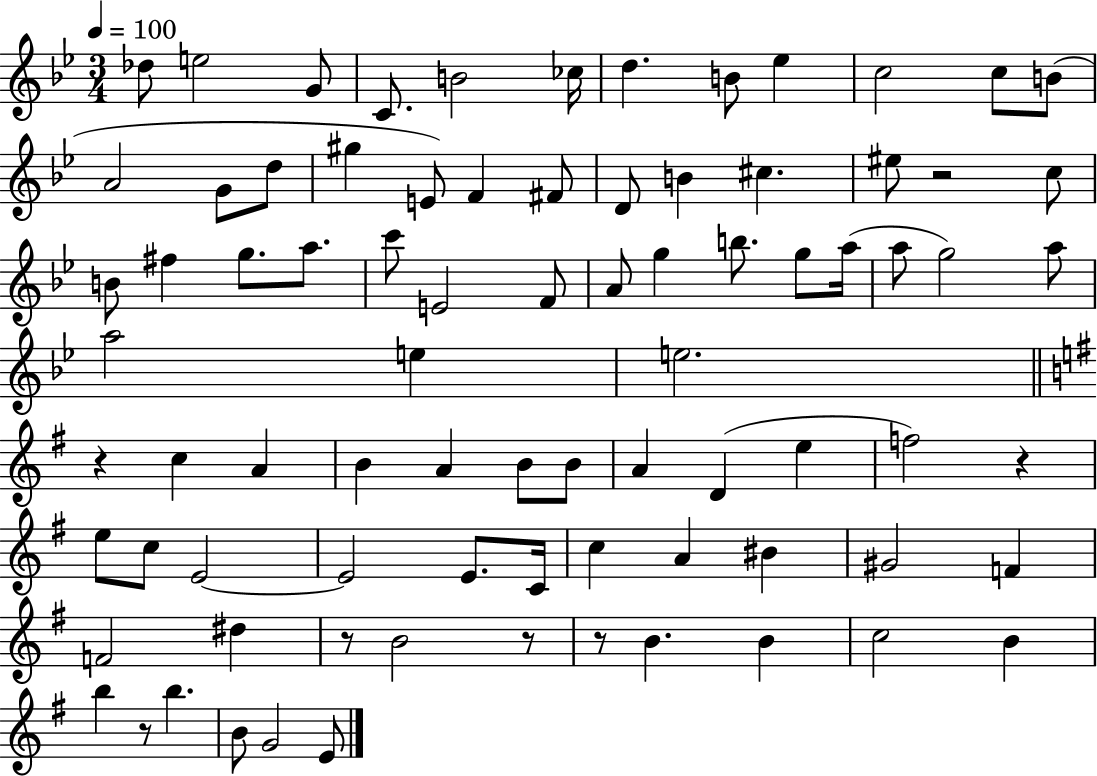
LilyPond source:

{
  \clef treble
  \numericTimeSignature
  \time 3/4
  \key bes \major
  \tempo 4 = 100
  des''8 e''2 g'8 | c'8. b'2 ces''16 | d''4. b'8 ees''4 | c''2 c''8 b'8( | \break a'2 g'8 d''8 | gis''4 e'8) f'4 fis'8 | d'8 b'4 cis''4. | eis''8 r2 c''8 | \break b'8 fis''4 g''8. a''8. | c'''8 e'2 f'8 | a'8 g''4 b''8. g''8 a''16( | a''8 g''2) a''8 | \break a''2 e''4 | e''2. | \bar "||" \break \key e \minor r4 c''4 a'4 | b'4 a'4 b'8 b'8 | a'4 d'4( e''4 | f''2) r4 | \break e''8 c''8 e'2~ | e'2 e'8. c'16 | c''4 a'4 bis'4 | gis'2 f'4 | \break f'2 dis''4 | r8 b'2 r8 | r8 b'4. b'4 | c''2 b'4 | \break b''4 r8 b''4. | b'8 g'2 e'8 | \bar "|."
}